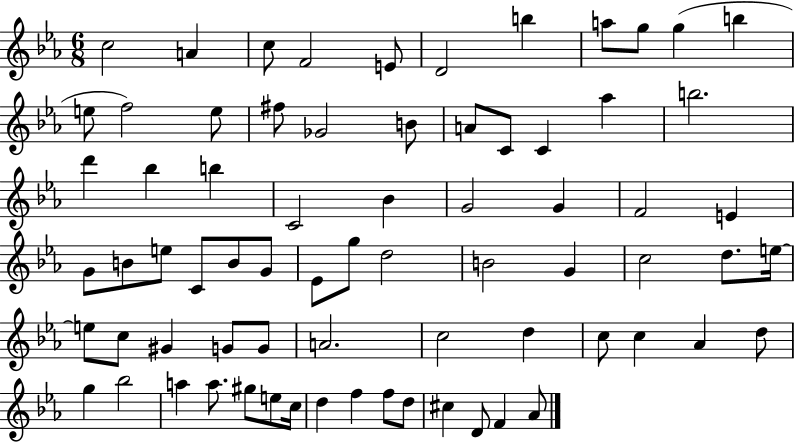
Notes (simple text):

C5/h A4/q C5/e F4/h E4/e D4/h B5/q A5/e G5/e G5/q B5/q E5/e F5/h E5/e F#5/e Gb4/h B4/e A4/e C4/e C4/q Ab5/q B5/h. D6/q Bb5/q B5/q C4/h Bb4/q G4/h G4/q F4/h E4/q G4/e B4/e E5/e C4/e B4/e G4/e Eb4/e G5/e D5/h B4/h G4/q C5/h D5/e. E5/s E5/e C5/e G#4/q G4/e G4/e A4/h. C5/h D5/q C5/e C5/q Ab4/q D5/e G5/q Bb5/h A5/q A5/e. G#5/e E5/e C5/s D5/q F5/q F5/e D5/e C#5/q D4/e F4/q Ab4/e